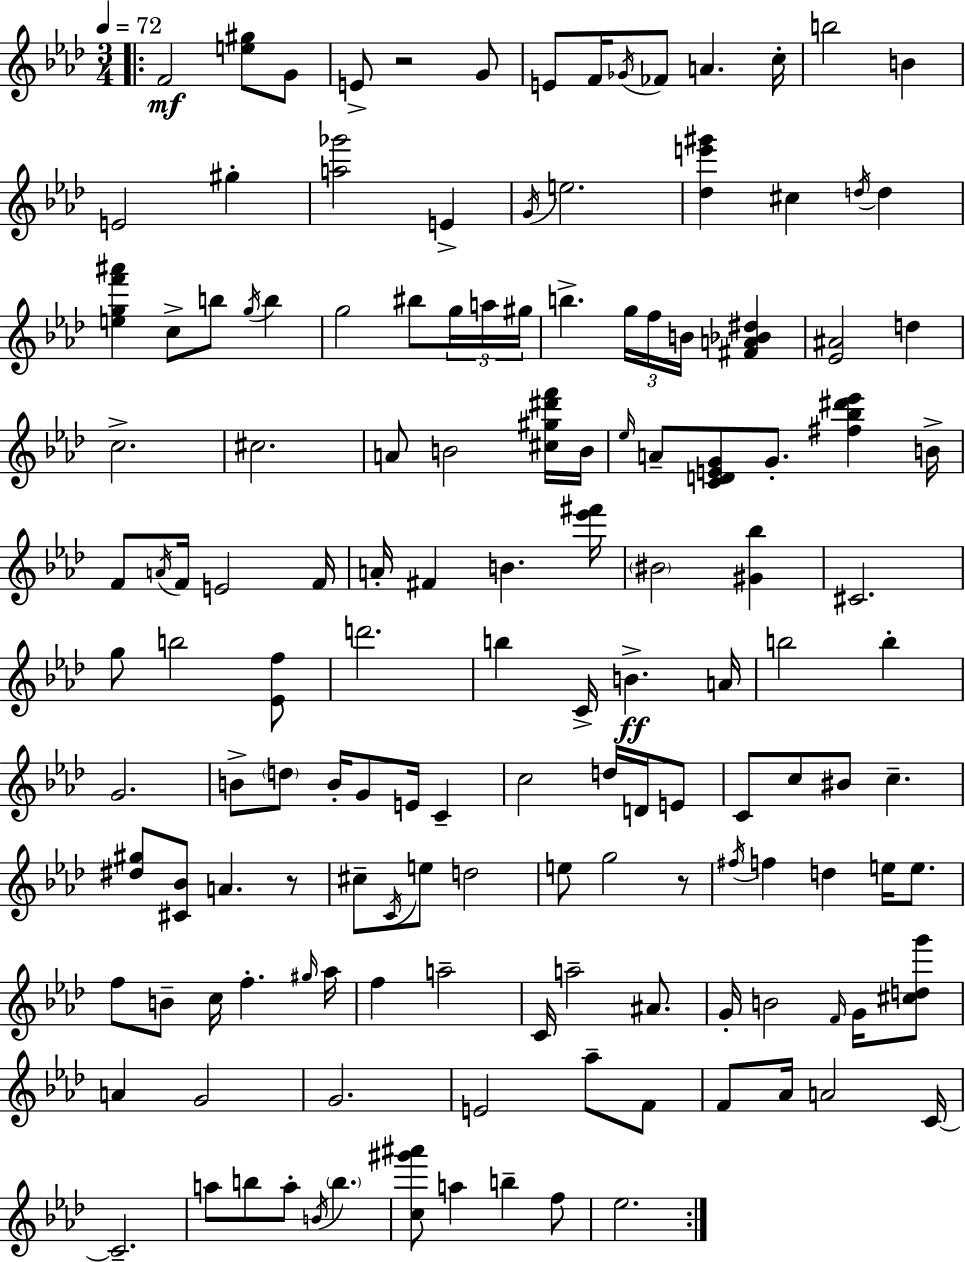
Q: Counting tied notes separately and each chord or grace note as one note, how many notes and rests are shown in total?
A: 143